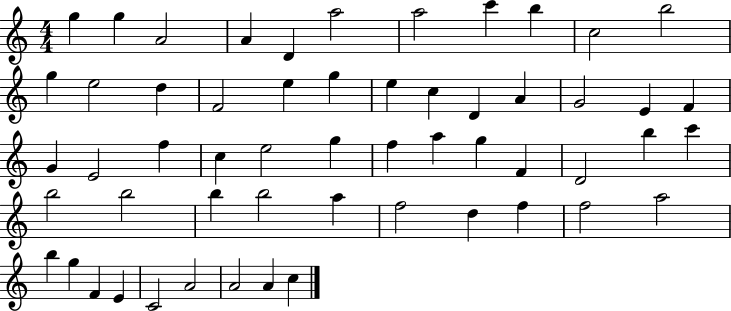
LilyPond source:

{
  \clef treble
  \numericTimeSignature
  \time 4/4
  \key c \major
  g''4 g''4 a'2 | a'4 d'4 a''2 | a''2 c'''4 b''4 | c''2 b''2 | \break g''4 e''2 d''4 | f'2 e''4 g''4 | e''4 c''4 d'4 a'4 | g'2 e'4 f'4 | \break g'4 e'2 f''4 | c''4 e''2 g''4 | f''4 a''4 g''4 f'4 | d'2 b''4 c'''4 | \break b''2 b''2 | b''4 b''2 a''4 | f''2 d''4 f''4 | f''2 a''2 | \break b''4 g''4 f'4 e'4 | c'2 a'2 | a'2 a'4 c''4 | \bar "|."
}